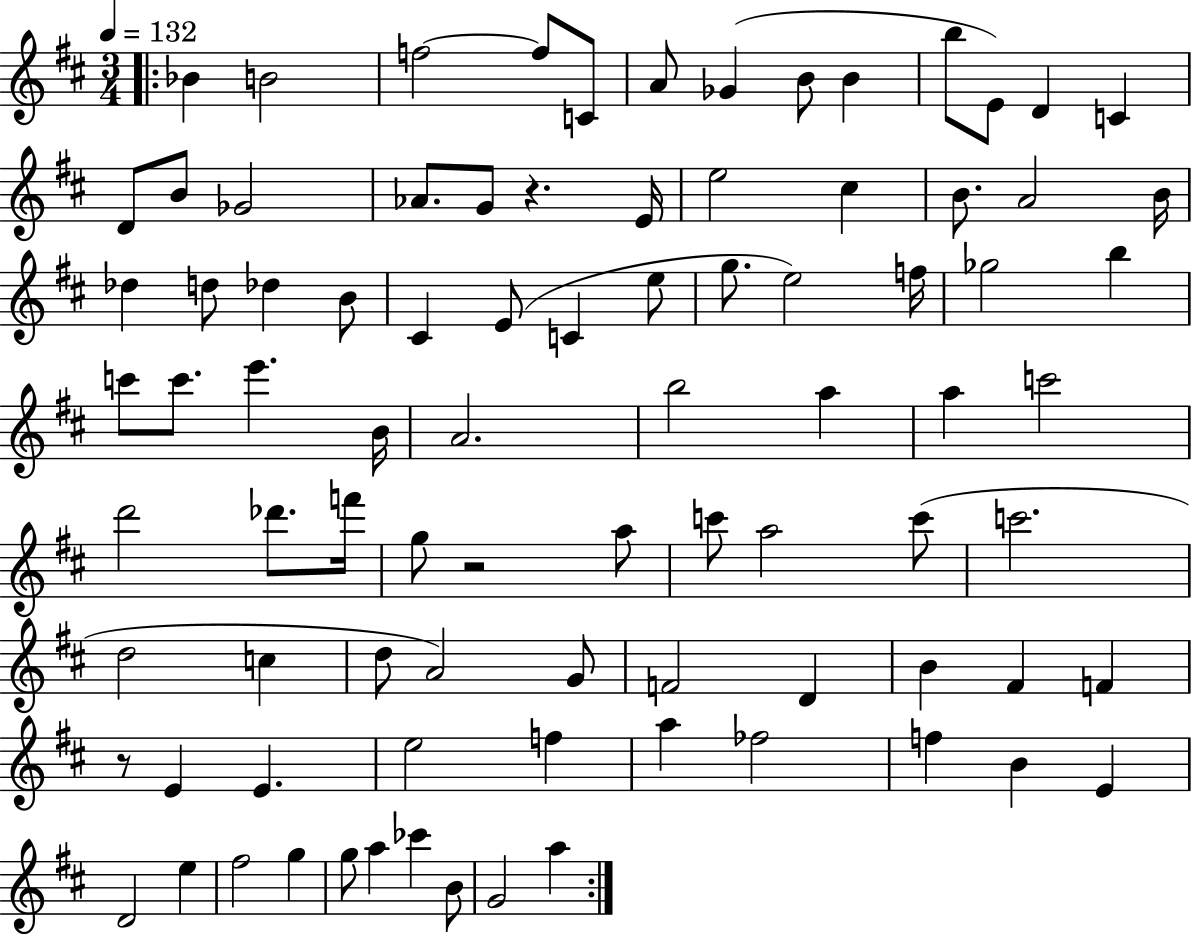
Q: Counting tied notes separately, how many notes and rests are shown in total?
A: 87